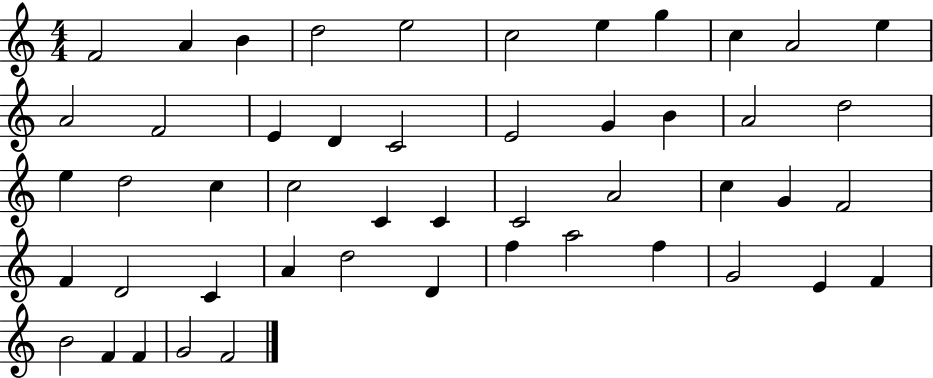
X:1
T:
M:4/4
L:1/8
K:C
F4 A2 B2 | d4 e4 | c4 e2 g2 | c2 A4 e2 |
A4 F4 | E2 D2 C4 | E4 G2 B2 | A4 d4 |
e2 d4 c2 | c4 C2 C2 | C4 A4 | c2 G2 F4 |
F2 D4 C2 | A2 d4 D2 | f2 a4 f2 | G4 E2 F2 |
B4 F2 F2 | G4 F4 |]